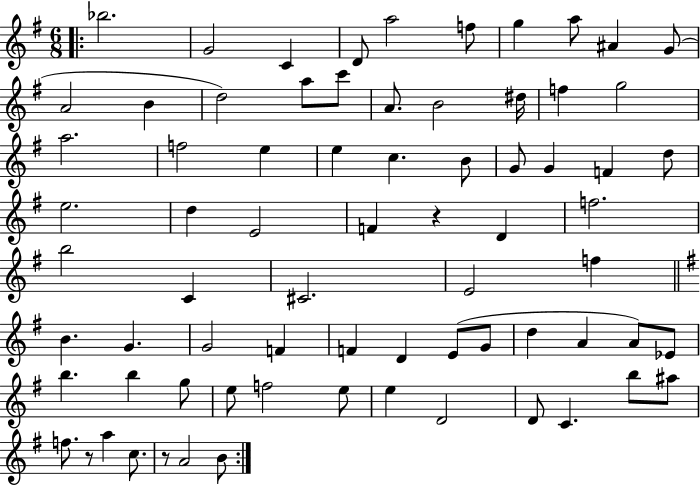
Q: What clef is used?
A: treble